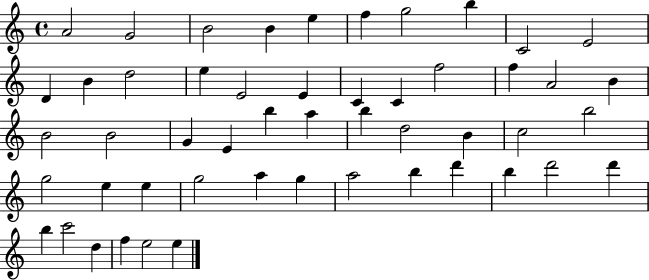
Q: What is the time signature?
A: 4/4